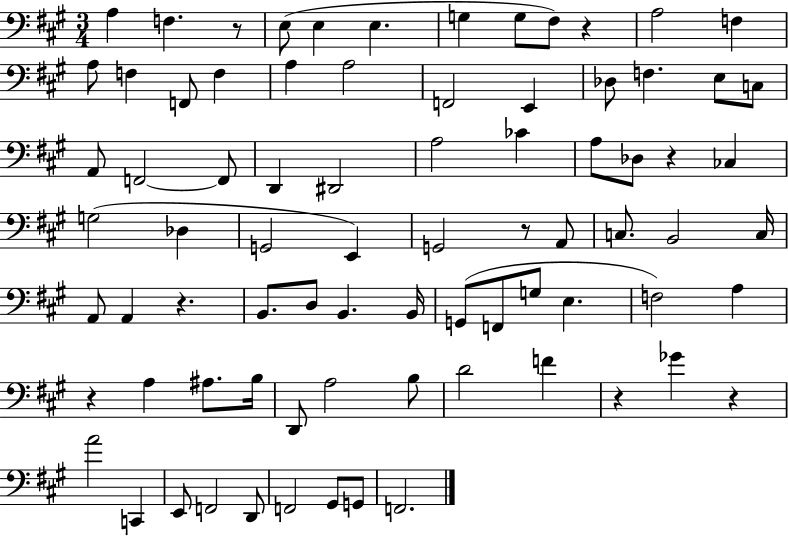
{
  \clef bass
  \numericTimeSignature
  \time 3/4
  \key a \major
  a4 f4. r8 | e8( e4 e4. | g4 g8 fis8) r4 | a2 f4 | \break a8 f4 f,8 f4 | a4 a2 | f,2 e,4 | des8 f4. e8 c8 | \break a,8 f,2~ f,8 | d,4 dis,2 | a2 ces'4 | a8 des8 r4 ces4 | \break g2( des4 | g,2 e,4) | g,2 r8 a,8 | c8. b,2 c16 | \break a,8 a,4 r4. | b,8. d8 b,4. b,16 | g,8( f,8 g8 e4. | f2) a4 | \break r4 a4 ais8. b16 | d,8 a2 b8 | d'2 f'4 | r4 ges'4 r4 | \break a'2 c,4 | e,8 f,2 d,8 | f,2 gis,8 g,8 | f,2. | \break \bar "|."
}